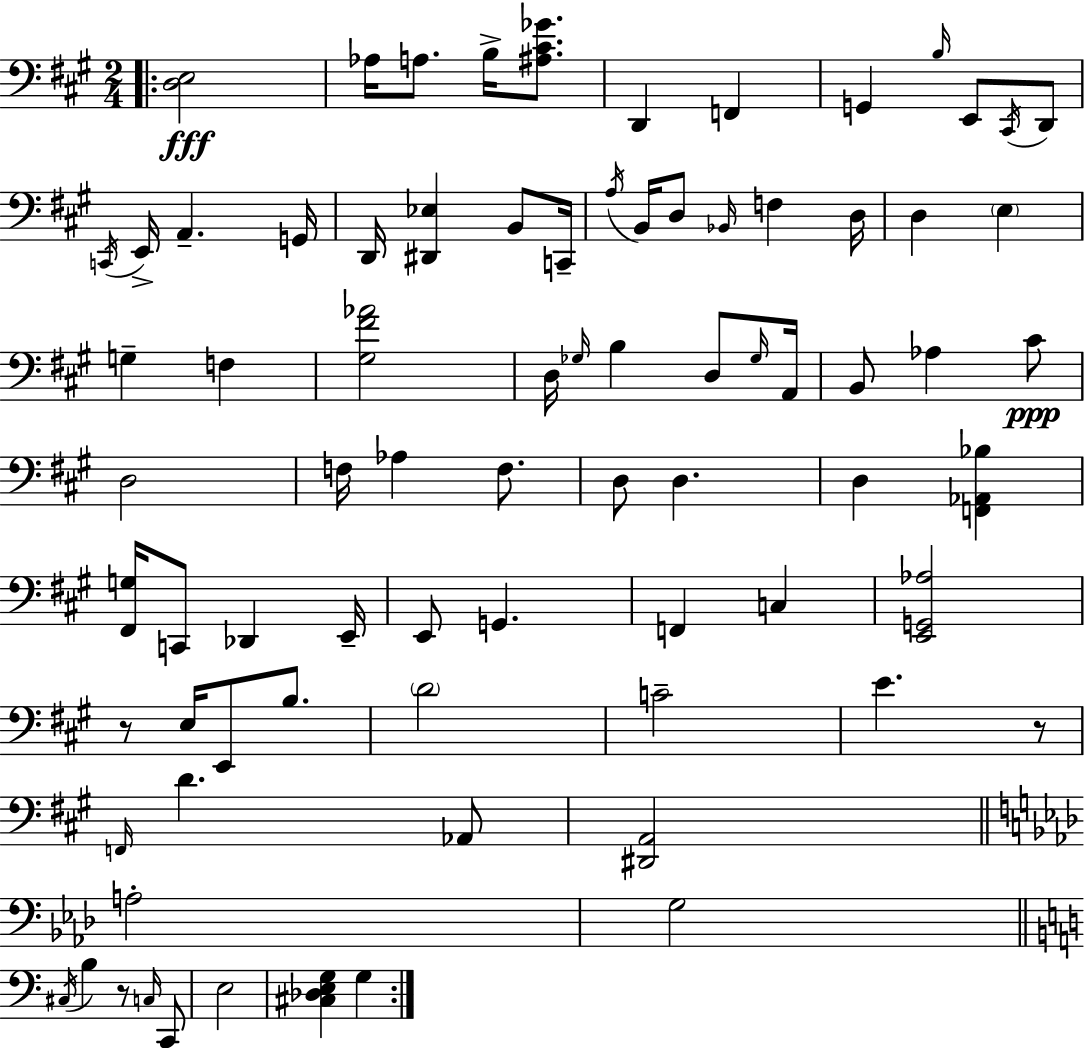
[D3,E3]/h Ab3/s A3/e. B3/s [A#3,C#4,Gb4]/e. D2/q F2/q G2/q {B3/s} E2/e {C#2/s} D2/e {C2/s} E2/s A2/q. G2/s D2/s [D#2,Eb3]/q B2/e C2/s {A3/s} B2/s D3/e {Bb2/s} F3/q D3/s D3/q E3/q G3/q F3/q [G#3,F#4,Ab4]/h D3/s {Gb3/s} B3/q D3/e {Gb3/s} A2/s B2/e Ab3/q C#4/e D3/h F3/s Ab3/q F3/e. D3/e D3/q. D3/q [F2,Ab2,Bb3]/q [F#2,G3]/s C2/e Db2/q E2/s E2/e G2/q. F2/q C3/q [E2,G2,Ab3]/h R/e E3/s E2/e B3/e. D4/h C4/h E4/q. R/e {F2/s} D4/q. Ab2/e [D#2,A2]/h A3/h G3/h {C#3/s} B3/q R/e {C3/s} C2/e E3/h [C#3,Db3,E3,G3]/q G3/q